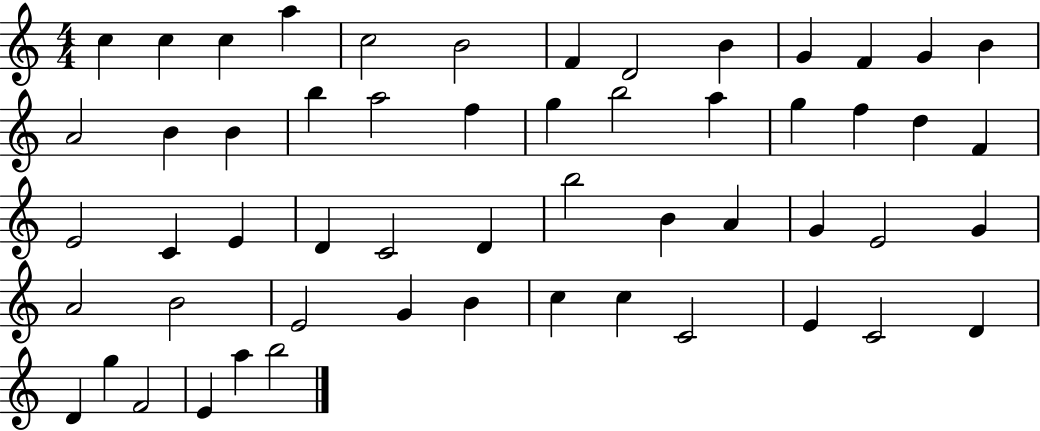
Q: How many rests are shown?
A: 0